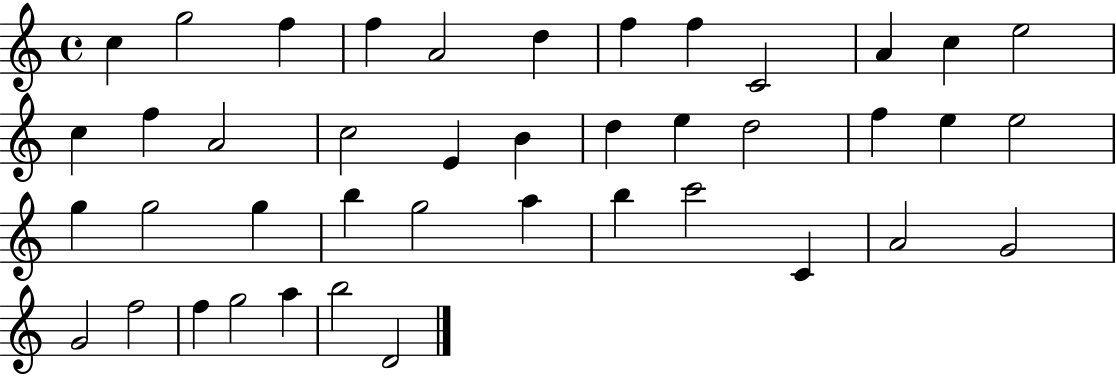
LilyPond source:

{
  \clef treble
  \time 4/4
  \defaultTimeSignature
  \key c \major
  c''4 g''2 f''4 | f''4 a'2 d''4 | f''4 f''4 c'2 | a'4 c''4 e''2 | \break c''4 f''4 a'2 | c''2 e'4 b'4 | d''4 e''4 d''2 | f''4 e''4 e''2 | \break g''4 g''2 g''4 | b''4 g''2 a''4 | b''4 c'''2 c'4 | a'2 g'2 | \break g'2 f''2 | f''4 g''2 a''4 | b''2 d'2 | \bar "|."
}